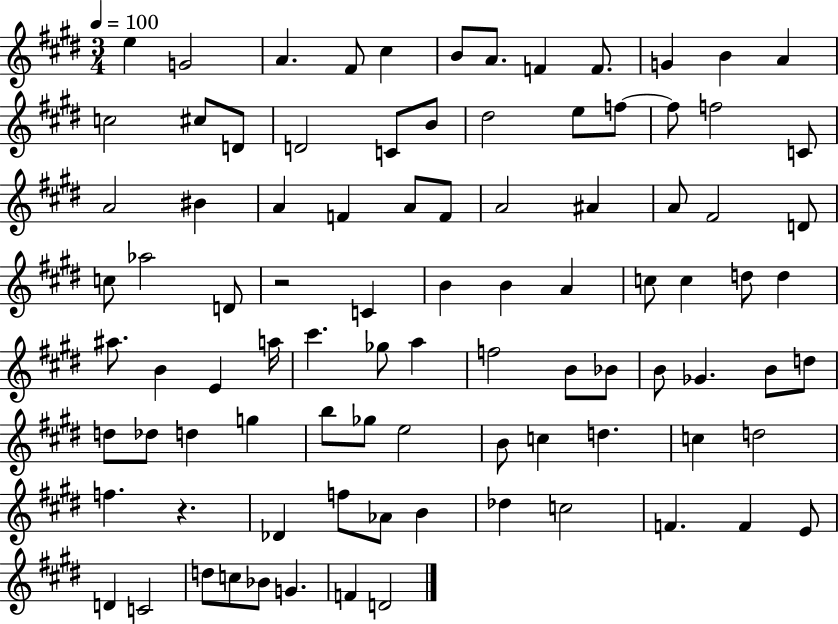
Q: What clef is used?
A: treble